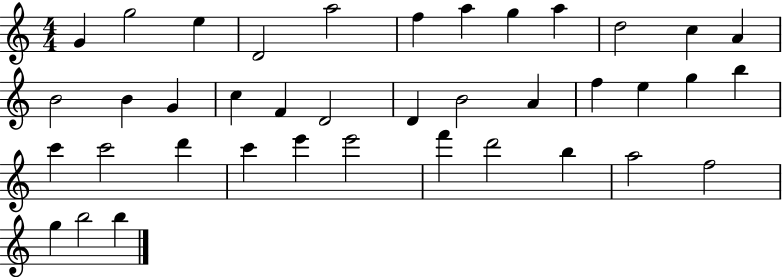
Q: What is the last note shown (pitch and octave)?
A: B5